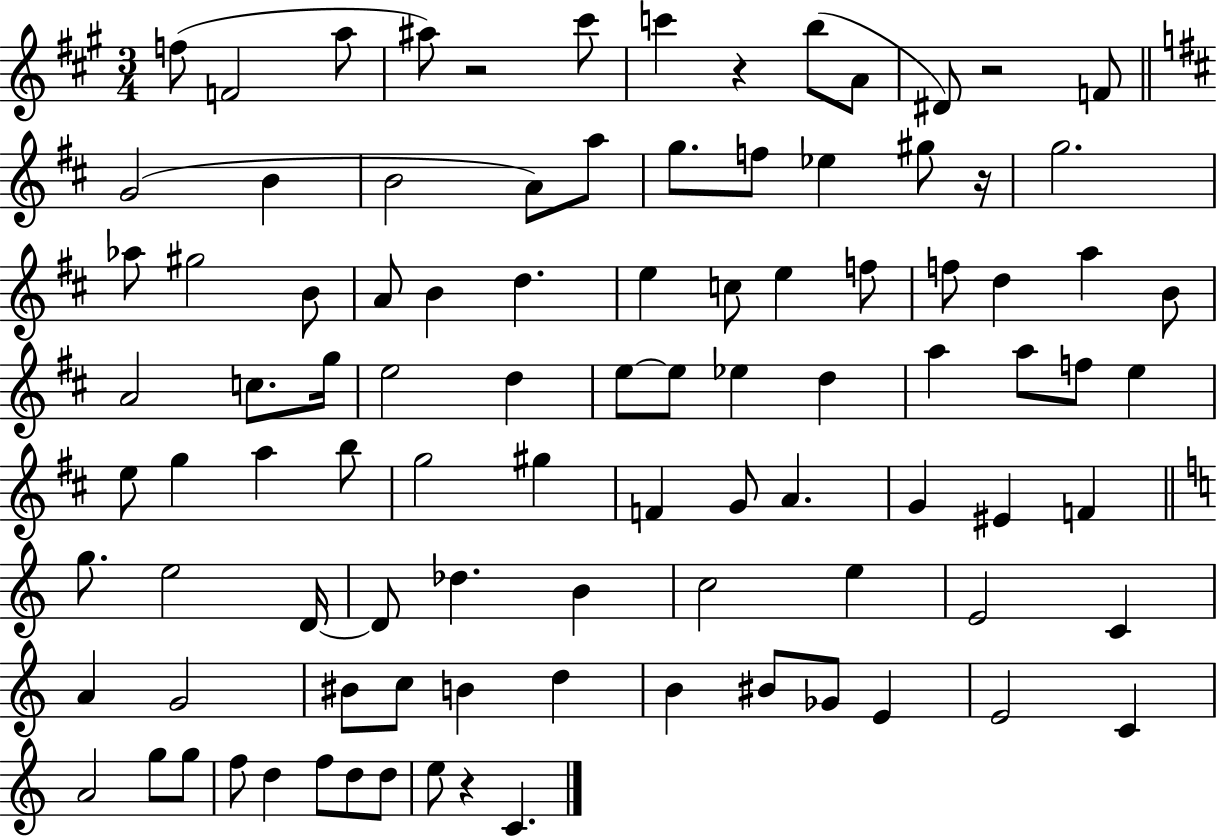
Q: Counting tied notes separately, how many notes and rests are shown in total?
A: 96